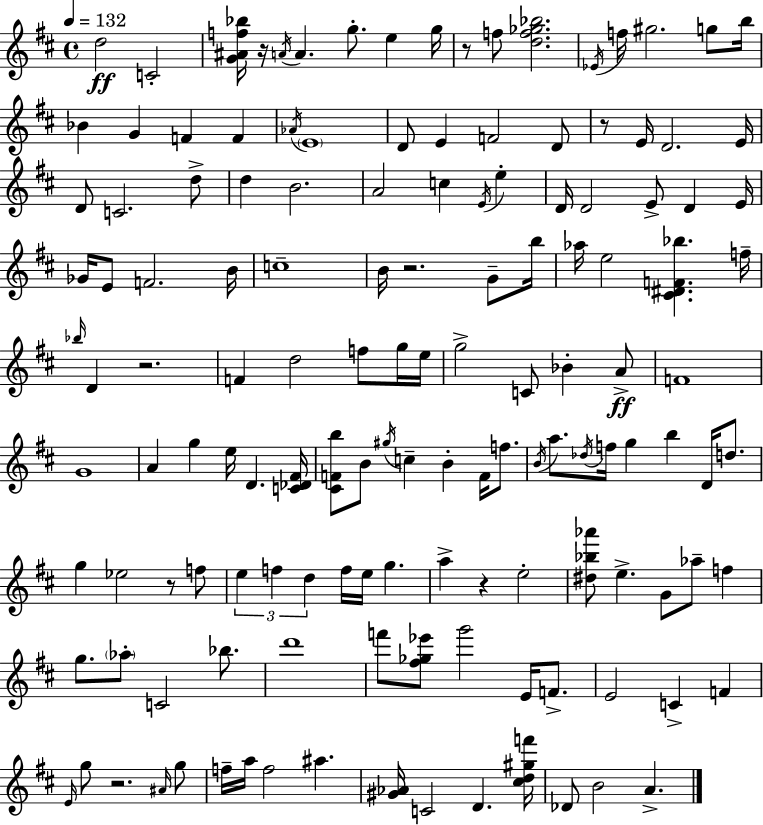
{
  \clef treble
  \time 4/4
  \defaultTimeSignature
  \key d \major
  \tempo 4 = 132
  d''2\ff c'2-. | <g' ais' f'' bes''>16 r16 \acciaccatura { a'16 } a'4. g''8.-. e''4 g''16 | r8 f''8 <d'' f'' ges'' bes''>2. | \acciaccatura { ees'16 } f''16 gis''2. g''8 b''16 | \break bes'4 g'4 f'4 f'4 | \acciaccatura { aes'16 } \parenthesize e'1 | d'8 e'4 f'2 d'8 | r8 e'16 d'2. e'16 | \break d'8 c'2. d''8-> | d''4 b'2. | a'2 c''4 \acciaccatura { e'16 } e''4-. | d'16 d'2 e'8-> d'4 e'16 | \break ges'16 e'8 f'2. b'16 | c''1-- | b'16 r2. g'8-- b''16 | aes''16 e''2 <cis' dis' f' bes''>4. f''16-- | \break \grace { bes''16 } d'4 r2. | f'4 d''2 f''8 g''16 e''16 | g''2-> c'8 bes'4-. a'8->\ff | f'1 | \break g'1 | a'4 g''4 e''16 d'4. <c' des' fis'>16 | <cis' f' b''>8 b'8 \acciaccatura { gis''16 } c''4-- b'4-. f'16 f''8. | \acciaccatura { b'16 } a''8. \acciaccatura { des''16 } f''16 g''4 b''4 d'16 d''8. | \break g''4 ees''2 r8 f''8 | \tuplet 3/2 { e''4 f''4 d''4 } f''16 e''16 g''4. | a''4-> r4 e''2-. | <dis'' bes'' aes'''>8 e''4.-> g'8 aes''8-- f''4 | \break g''8. \parenthesize aes''8-. c'2 bes''8. | d'''1 | f'''8 <fis'' ges'' ees'''>8 g'''2 e'16 f'8.-> | e'2 c'4-> f'4 | \break \grace { e'16 } g''8 r2. \grace { ais'16 } g''8 | f''16-- a''16 f''2 ais''4. | <gis' aes'>16 c'2 d'4. <cis'' d'' gis'' f'''>16 | des'8 b'2 a'4.-> | \break \bar "|."
}